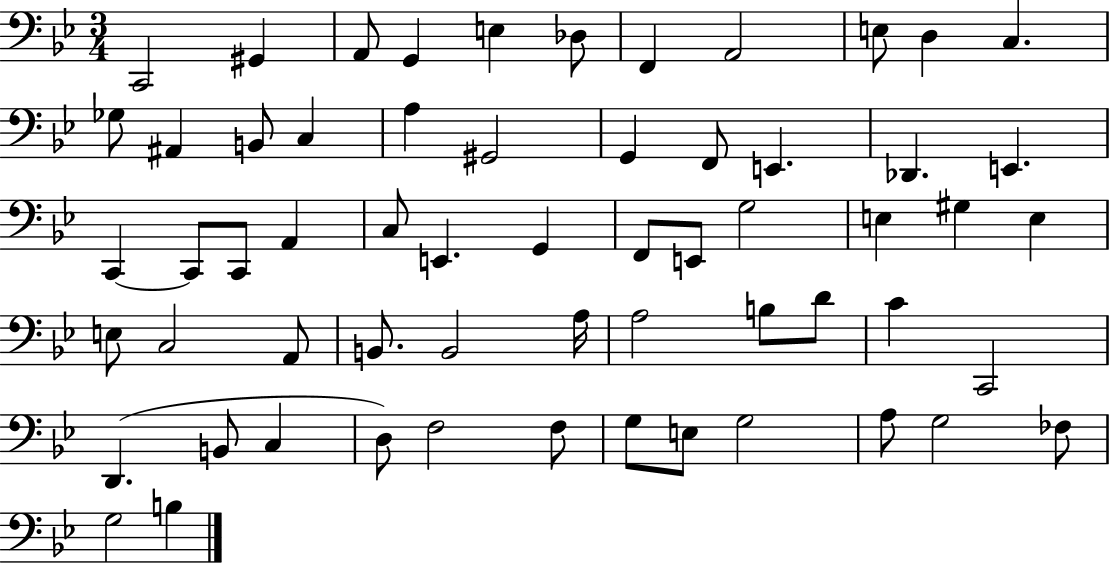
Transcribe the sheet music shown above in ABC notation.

X:1
T:
M:3/4
L:1/8
K:Bb clef=bass
C,,4 ^G,,2 | A,, G,,2 =E,2 _D, | F,,2 A,,4 | =E, D,2 C,3 |
_G, ^A,,2 =B,, C,2 | A,2 ^G,,4 | G,,2 F,, =E,,3 | _D,,3 =E,,3 |
C,,2- C,, C,, A,,2 | C, =E,,3 G,,2 | F,, =E,, G,4 | =E,2 ^G,2 =E,2 |
=E, C,4 A,, | =B,,3/2 =B,,4 A,/2 | A,4 =B, D | C2 C,,4 |
(D,,3 =B,, C,2 | D,) F,4 F, | G, =E, G,4 | A, G,4 _F, |
G,4 =B,2 |]